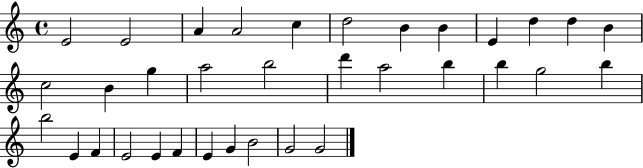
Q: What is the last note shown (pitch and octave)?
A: G4